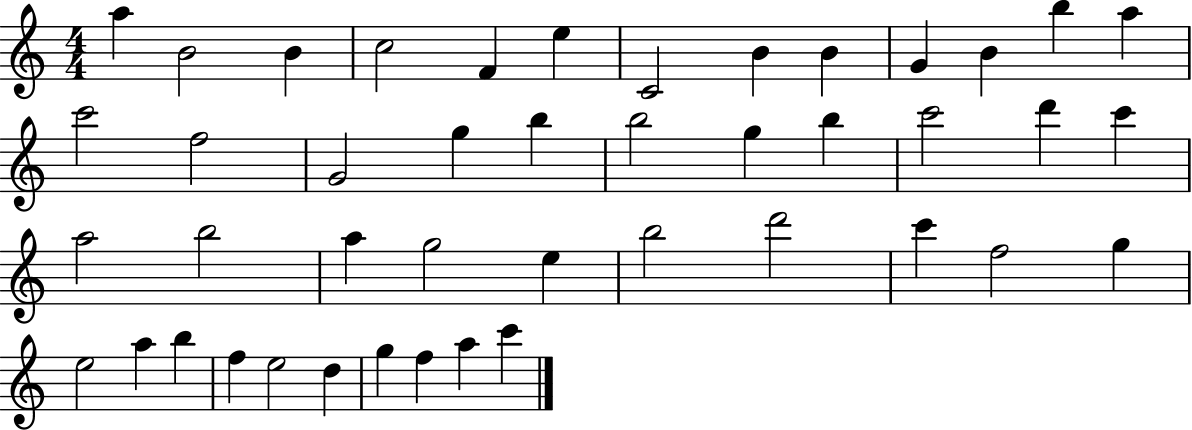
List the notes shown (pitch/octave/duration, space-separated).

A5/q B4/h B4/q C5/h F4/q E5/q C4/h B4/q B4/q G4/q B4/q B5/q A5/q C6/h F5/h G4/h G5/q B5/q B5/h G5/q B5/q C6/h D6/q C6/q A5/h B5/h A5/q G5/h E5/q B5/h D6/h C6/q F5/h G5/q E5/h A5/q B5/q F5/q E5/h D5/q G5/q F5/q A5/q C6/q